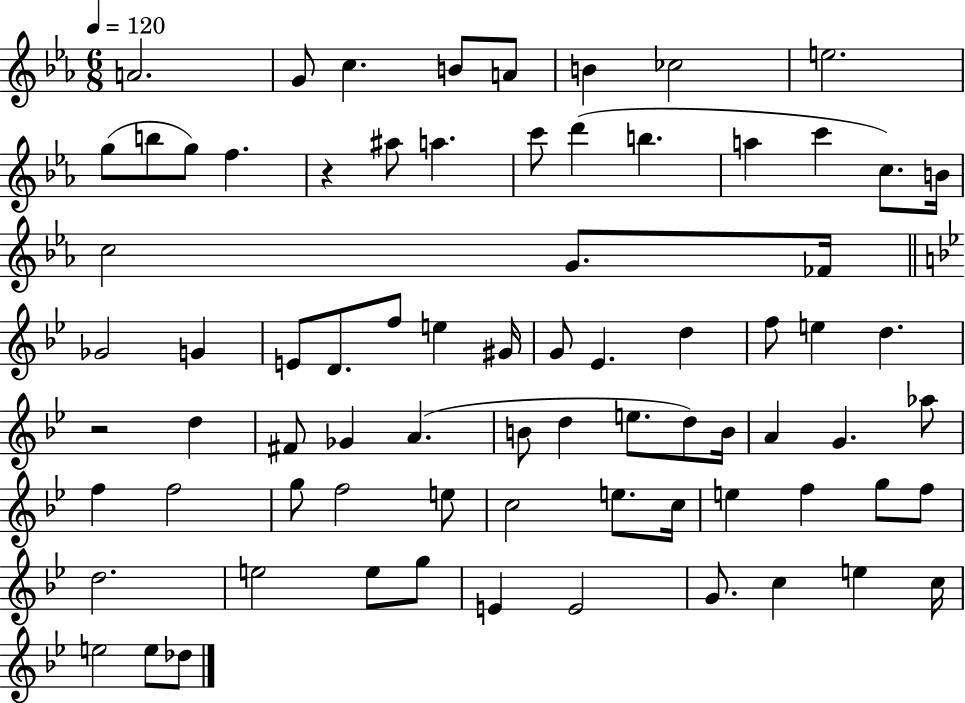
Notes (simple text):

A4/h. G4/e C5/q. B4/e A4/e B4/q Cb5/h E5/h. G5/e B5/e G5/e F5/q. R/q A#5/e A5/q. C6/e D6/q B5/q. A5/q C6/q C5/e. B4/s C5/h G4/e. Fb4/s Gb4/h G4/q E4/e D4/e. F5/e E5/q G#4/s G4/e Eb4/q. D5/q F5/e E5/q D5/q. R/h D5/q F#4/e Gb4/q A4/q. B4/e D5/q E5/e. D5/e B4/s A4/q G4/q. Ab5/e F5/q F5/h G5/e F5/h E5/e C5/h E5/e. C5/s E5/q F5/q G5/e F5/e D5/h. E5/h E5/e G5/e E4/q E4/h G4/e. C5/q E5/q C5/s E5/h E5/e Db5/e